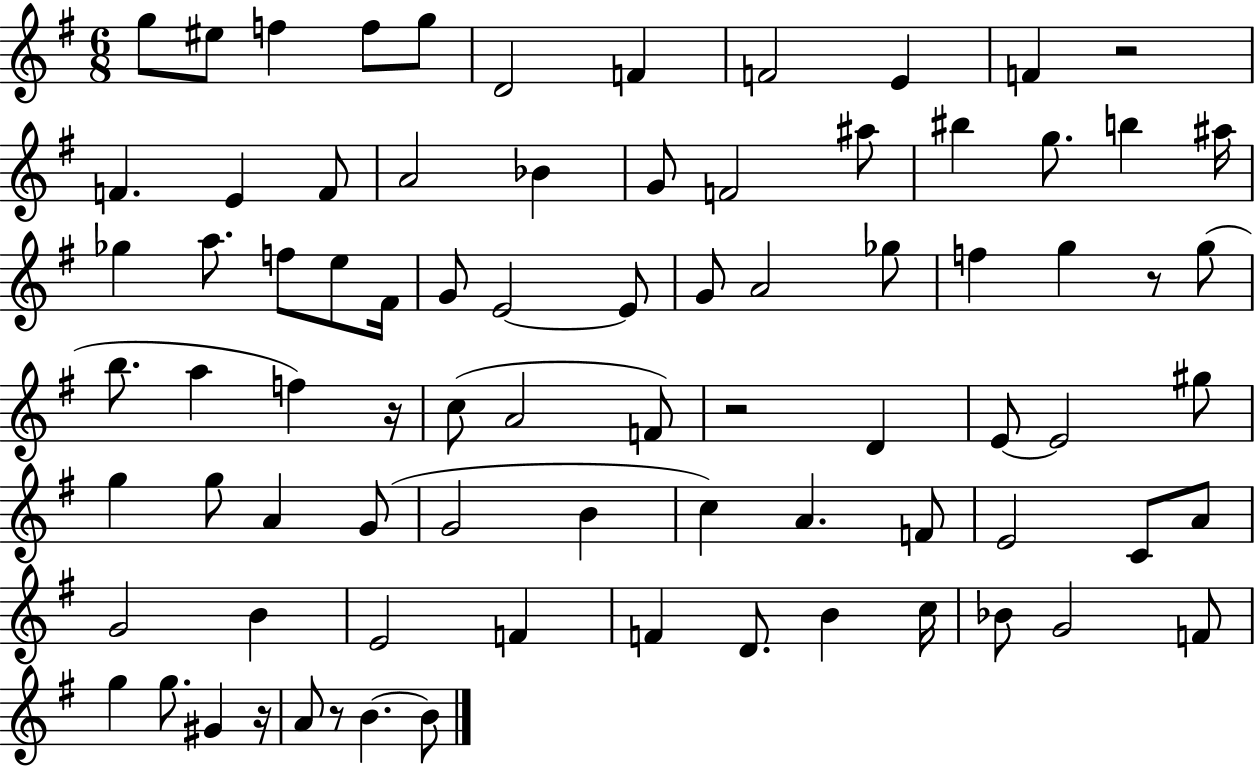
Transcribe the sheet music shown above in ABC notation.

X:1
T:
M:6/8
L:1/8
K:G
g ^e =f2 =f g | D4 =F2 | =F4 E2 | =F2 z4 |
=F3 E2 =F | A4 _B2 | G =F4 ^a | ^b2 g3/2 =b2 ^a/2 |
_g2 a3/2 =f e ^F/2 | G E4- E | G A4 _g | =f2 g2 z (g |
b3/2 a2 =f2) z/2 | (c A4 =F) | z4 D2 | E- E4 ^g |
g2 g A2 (G | G4 B2 | c2) A3 =F | E4 C A |
G4 B2 | E4 =F2 | =F2 D3/2 B2 c/2 | _B G4 =F |
g2 g3/2 ^G2 z/2 | A z B3- B |]